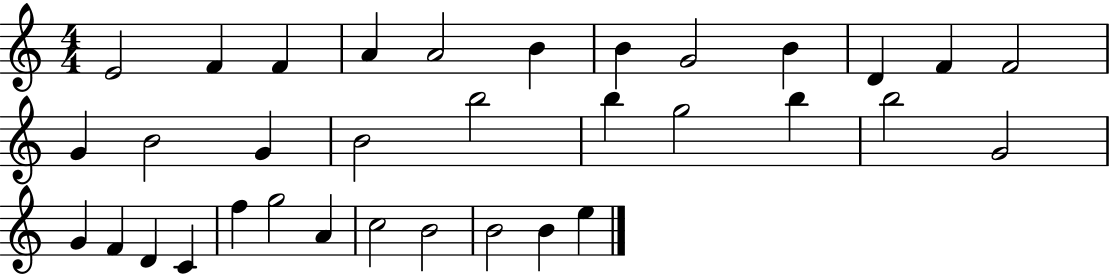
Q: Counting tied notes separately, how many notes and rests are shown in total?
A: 34